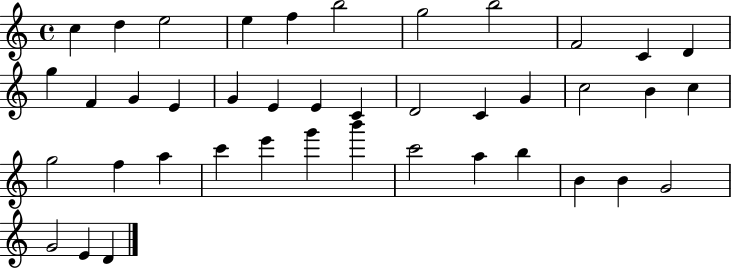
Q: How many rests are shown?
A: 0